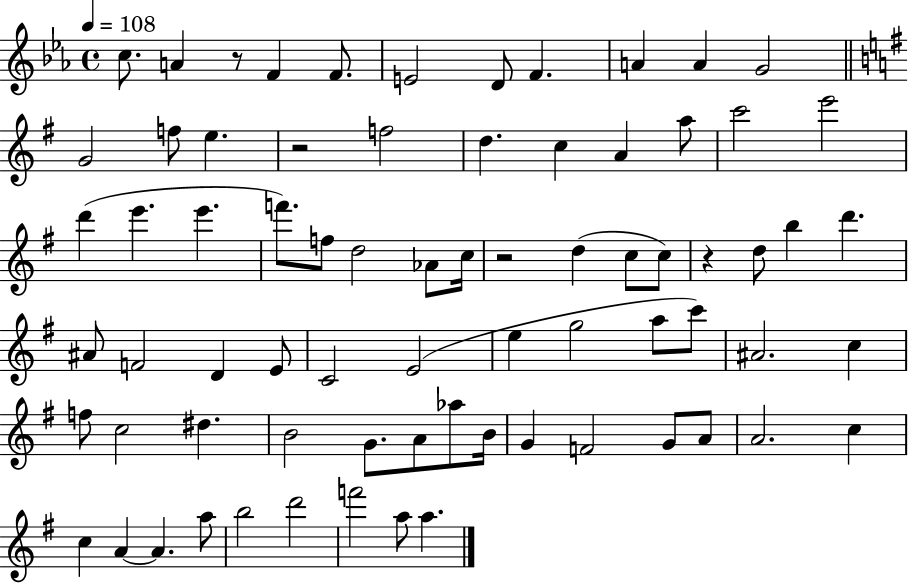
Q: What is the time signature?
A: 4/4